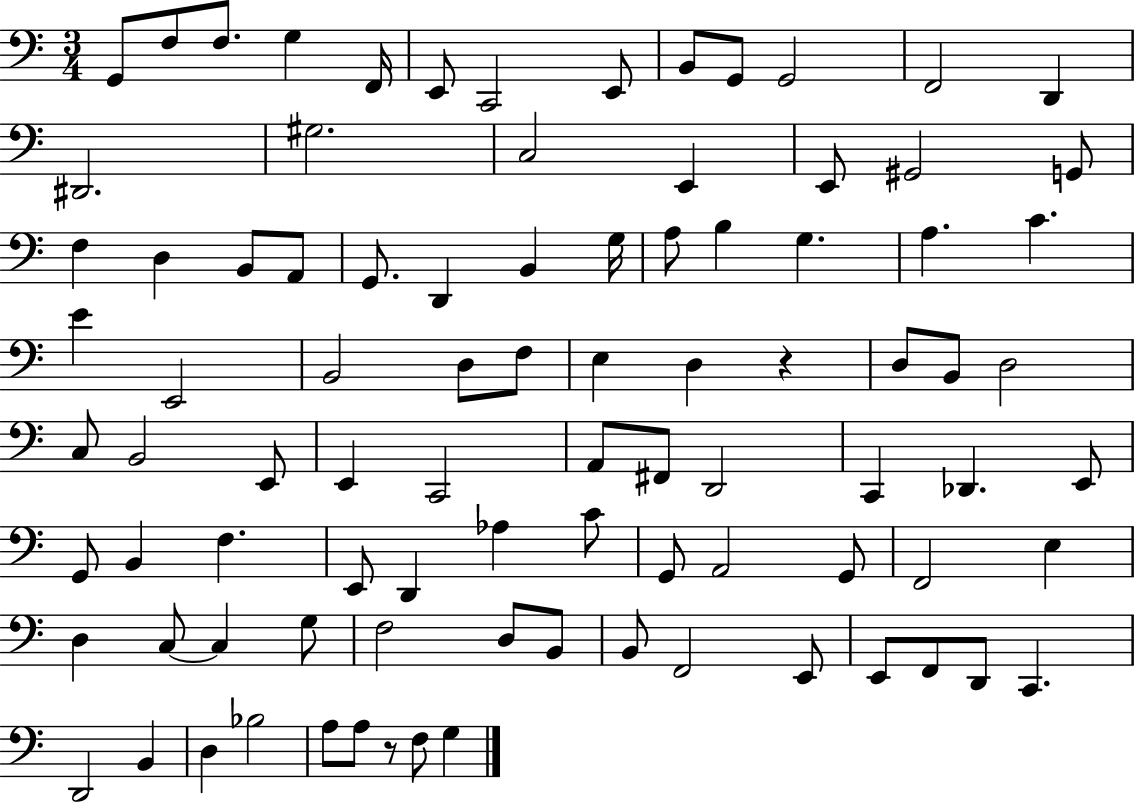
X:1
T:
M:3/4
L:1/8
K:C clef=bass
G,, F, F,3/2 G,2 F,,/2 | E,, C,,4 E,, | B,, G,, G,,4 | F,,4 D,,2 |
^D,,6 | ^G,6 | C,4 E,,2 | E,, ^G,,4 =G,, |
F,2 D,2 B,, A,, | G,,3/2 D,,2 B,,2 G,/2 | A, B,2 G,3 | A,3 C3 |
E2 E,,4 | B,,4 D, F, | E,2 D,2 z2 | D, B,, D,4 |
C, B,,4 E,, | E,,2 C,,4 | A,, ^F,, D,,4 | C,,2 _D,,3 E,, |
G,, B,,2 F,3 | E,, D,,2 _A,2 C | G,, A,,4 G,, | F,,4 E,2 |
D,2 C,- C,2 G, | F,4 D, B,, | B,, F,,4 E,, | E,, F,, D,, C,,3 |
D,,4 B,,2 | D,2 _B,4 | A, A, z F, G,2 |]